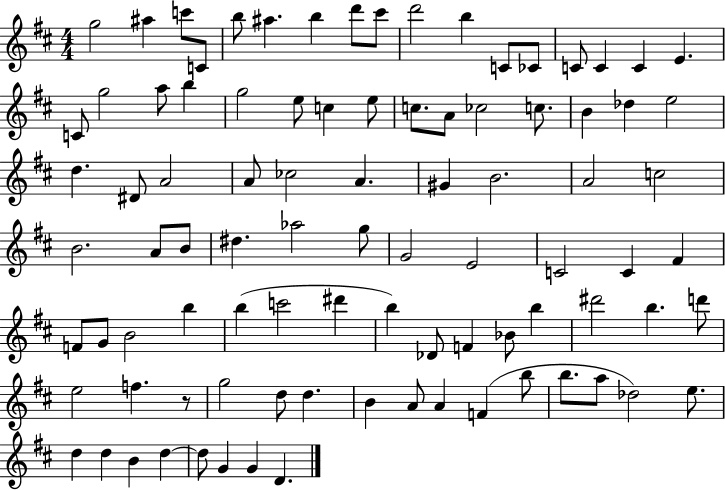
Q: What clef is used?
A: treble